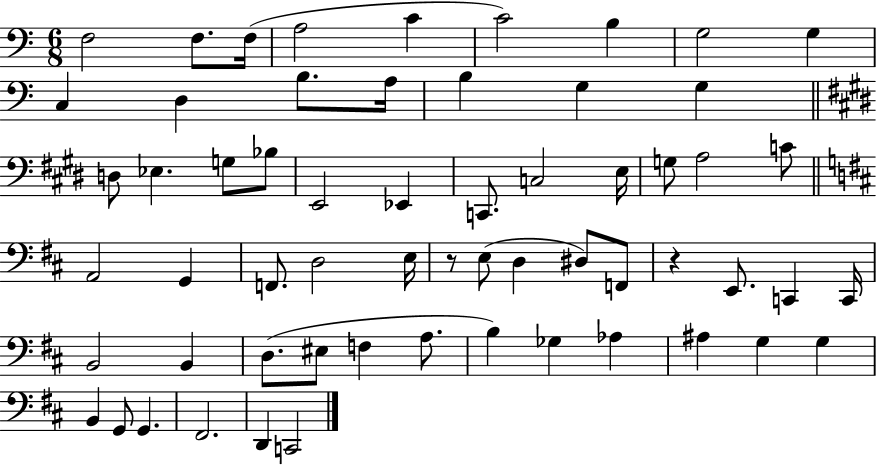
F3/h F3/e. F3/s A3/h C4/q C4/h B3/q G3/h G3/q C3/q D3/q B3/e. A3/s B3/q G3/q G3/q D3/e Eb3/q. G3/e Bb3/e E2/h Eb2/q C2/e. C3/h E3/s G3/e A3/h C4/e A2/h G2/q F2/e. D3/h E3/s R/e E3/e D3/q D#3/e F2/e R/q E2/e. C2/q C2/s B2/h B2/q D3/e. E#3/e F3/q A3/e. B3/q Gb3/q Ab3/q A#3/q G3/q G3/q B2/q G2/e G2/q. F#2/h. D2/q C2/h